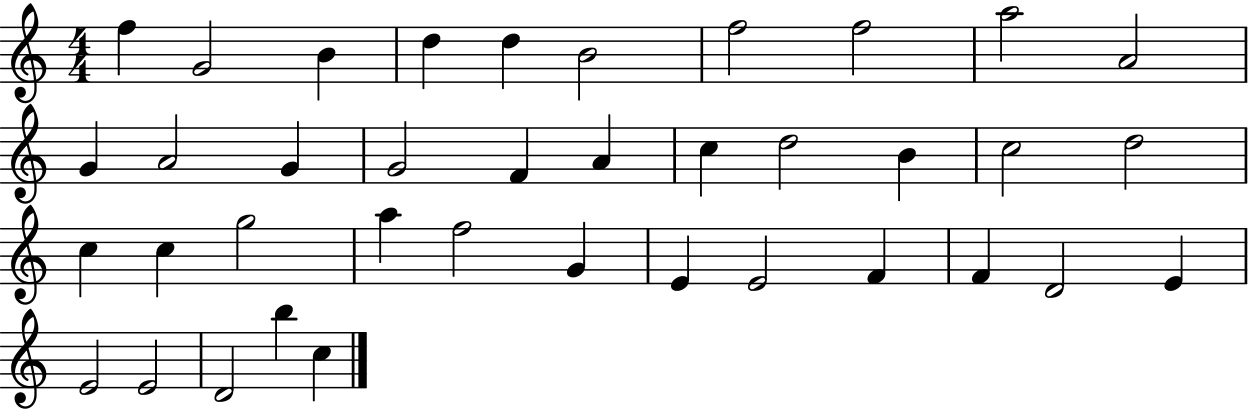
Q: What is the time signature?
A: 4/4